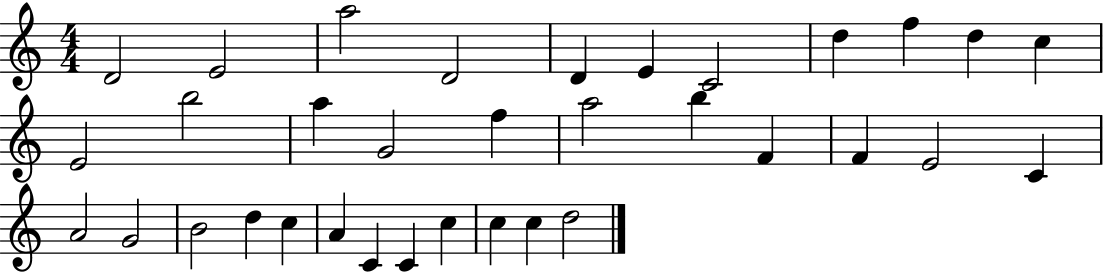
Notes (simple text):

D4/h E4/h A5/h D4/h D4/q E4/q C4/h D5/q F5/q D5/q C5/q E4/h B5/h A5/q G4/h F5/q A5/h B5/q F4/q F4/q E4/h C4/q A4/h G4/h B4/h D5/q C5/q A4/q C4/q C4/q C5/q C5/q C5/q D5/h